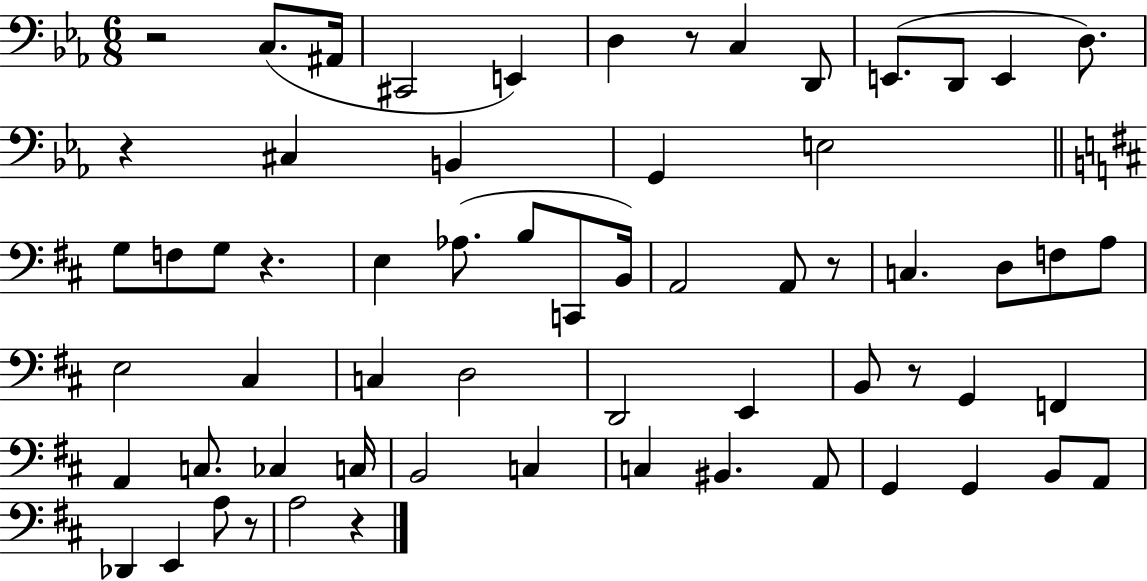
X:1
T:
M:6/8
L:1/8
K:Eb clef=bass
z4 (C,3/2 ^A,,/2 | ^C,,4 =E,,2) | D,2 z C,2 D,, | (=E,,3/2 D,, =E,,2 D,3/2) |
z2 ^C,2 =B,,2 | G,,2 =E,4 ||
K:D clef=bass
G, =F, G, z3 | E,2 (_A,3/2 B, =C,, B,,/2) | A,,4 A,, z | =C,3 D, =F, A, |
E,4 C,2 | =C,2 D,4 | D,,4 E,,2 | B,, z G,,2 =F,,2 |
A,,2 =C,3/2 _C,2 =C,/2 | B,,4 =C,2 | =C,2 ^B,,3 A,, | G,,2 G,,2 B,, A,, |
_D,,2 E,,2 A, z | A,4 z2 |]